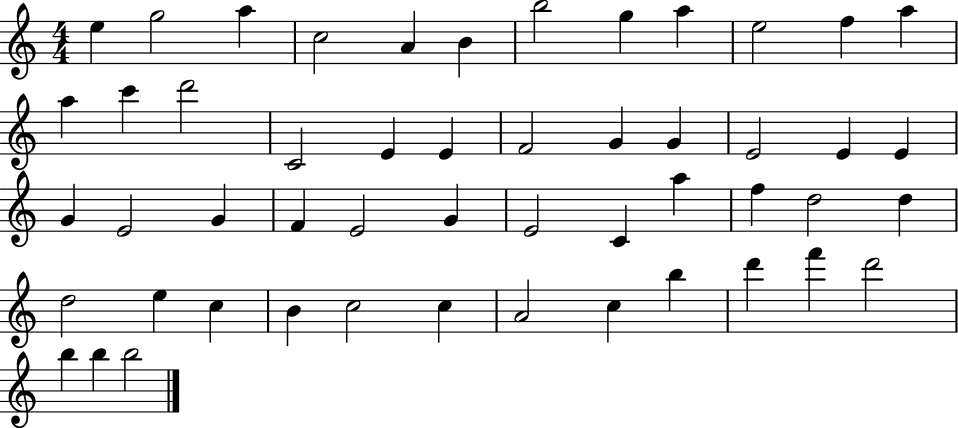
E5/q G5/h A5/q C5/h A4/q B4/q B5/h G5/q A5/q E5/h F5/q A5/q A5/q C6/q D6/h C4/h E4/q E4/q F4/h G4/q G4/q E4/h E4/q E4/q G4/q E4/h G4/q F4/q E4/h G4/q E4/h C4/q A5/q F5/q D5/h D5/q D5/h E5/q C5/q B4/q C5/h C5/q A4/h C5/q B5/q D6/q F6/q D6/h B5/q B5/q B5/h